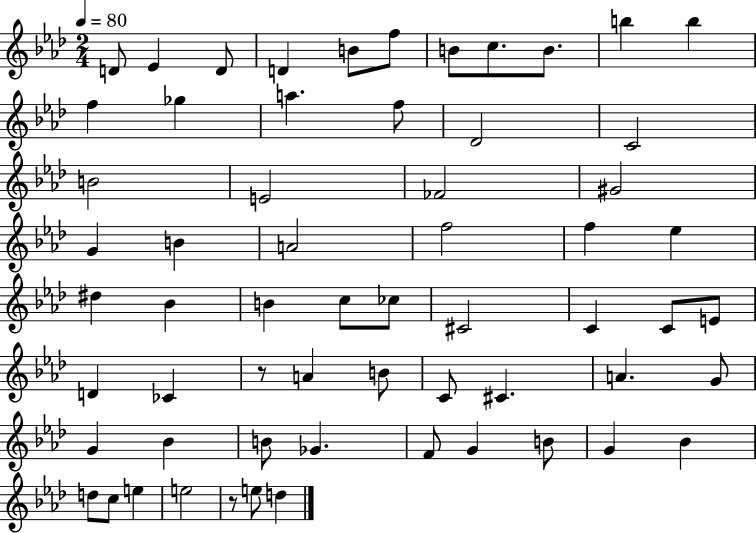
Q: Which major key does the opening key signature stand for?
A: Ab major